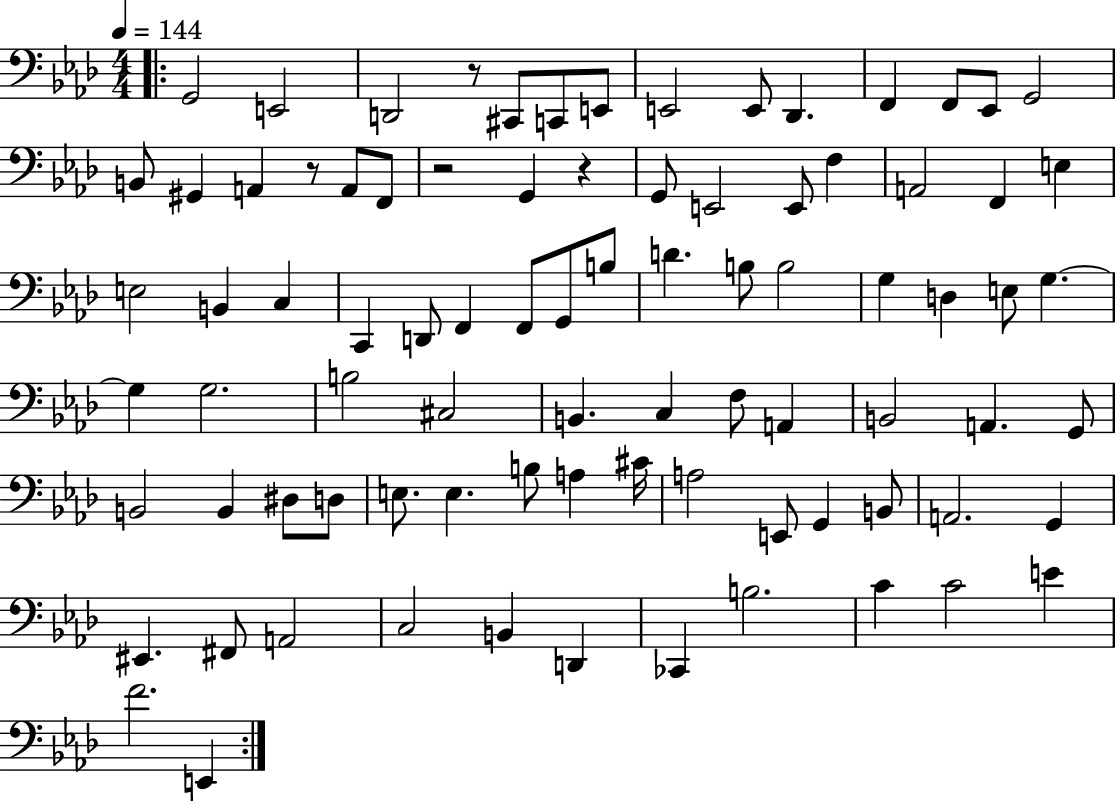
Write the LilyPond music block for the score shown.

{
  \clef bass
  \numericTimeSignature
  \time 4/4
  \key aes \major
  \tempo 4 = 144
  \repeat volta 2 { \bar ".|:" g,2 e,2 | d,2 r8 cis,8 c,8 e,8 | e,2 e,8 des,4. | f,4 f,8 ees,8 g,2 | \break b,8 gis,4 a,4 r8 a,8 f,8 | r2 g,4 r4 | g,8 e,2 e,8 f4 | a,2 f,4 e4 | \break e2 b,4 c4 | c,4 d,8 f,4 f,8 g,8 b8 | d'4. b8 b2 | g4 d4 e8 g4.~ | \break g4 g2. | b2 cis2 | b,4. c4 f8 a,4 | b,2 a,4. g,8 | \break b,2 b,4 dis8 d8 | e8. e4. b8 a4 cis'16 | a2 e,8 g,4 b,8 | a,2. g,4 | \break eis,4. fis,8 a,2 | c2 b,4 d,4 | ces,4 b2. | c'4 c'2 e'4 | \break f'2. e,4 | }
}